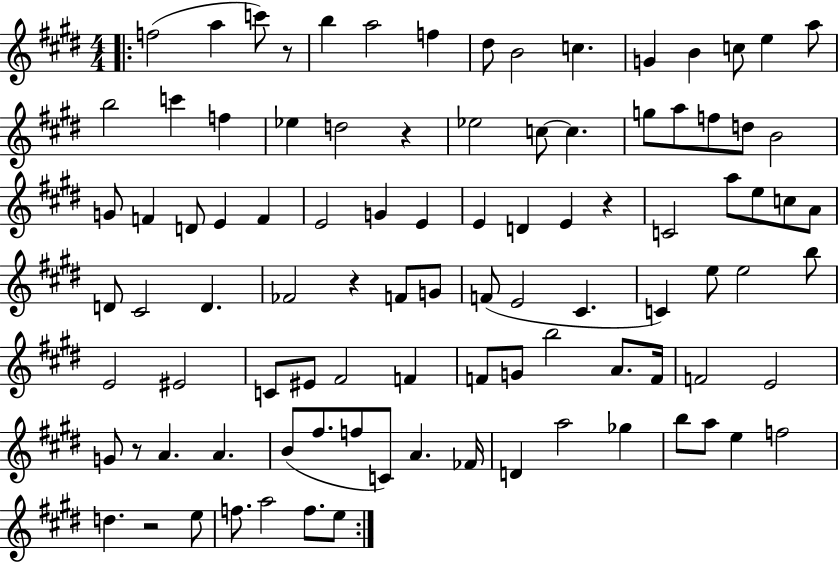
{
  \clef treble
  \numericTimeSignature
  \time 4/4
  \key e \major
  \repeat volta 2 { \bar ".|:" f''2( a''4 c'''8) r8 | b''4 a''2 f''4 | dis''8 b'2 c''4. | g'4 b'4 c''8 e''4 a''8 | \break b''2 c'''4 f''4 | ees''4 d''2 r4 | ees''2 c''8~ c''4. | g''8 a''8 f''8 d''8 b'2 | \break g'8 f'4 d'8 e'4 f'4 | e'2 g'4 e'4 | e'4 d'4 e'4 r4 | c'2 a''8 e''8 c''8 a'8 | \break d'8 cis'2 d'4. | fes'2 r4 f'8 g'8 | f'8( e'2 cis'4. | c'4) e''8 e''2 b''8 | \break e'2 eis'2 | c'8 eis'8 fis'2 f'4 | f'8 g'8 b''2 a'8. f'16 | f'2 e'2 | \break g'8 r8 a'4. a'4. | b'8( fis''8. f''8 c'8) a'4. fes'16 | d'4 a''2 ges''4 | b''8 a''8 e''4 f''2 | \break d''4. r2 e''8 | f''8. a''2 f''8. e''8 | }
}